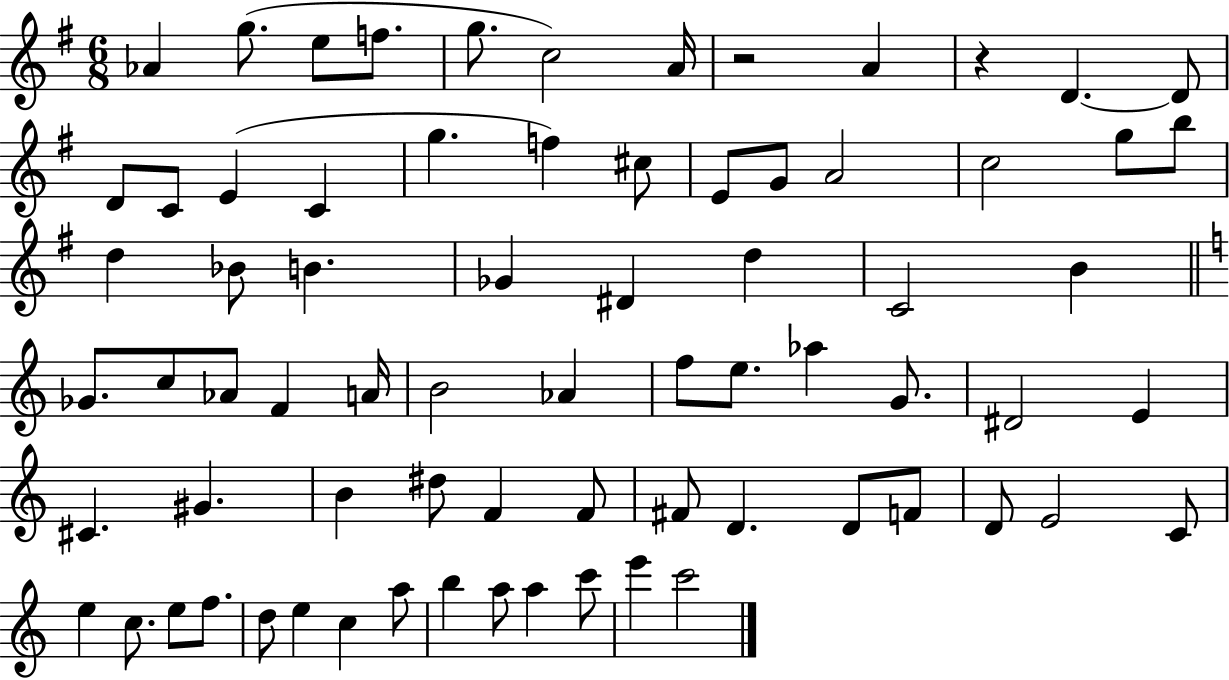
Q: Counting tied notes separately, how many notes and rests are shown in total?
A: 73